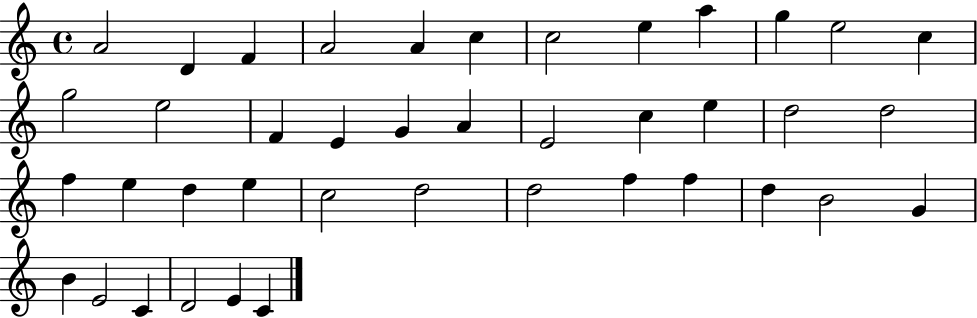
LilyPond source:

{
  \clef treble
  \time 4/4
  \defaultTimeSignature
  \key c \major
  a'2 d'4 f'4 | a'2 a'4 c''4 | c''2 e''4 a''4 | g''4 e''2 c''4 | \break g''2 e''2 | f'4 e'4 g'4 a'4 | e'2 c''4 e''4 | d''2 d''2 | \break f''4 e''4 d''4 e''4 | c''2 d''2 | d''2 f''4 f''4 | d''4 b'2 g'4 | \break b'4 e'2 c'4 | d'2 e'4 c'4 | \bar "|."
}